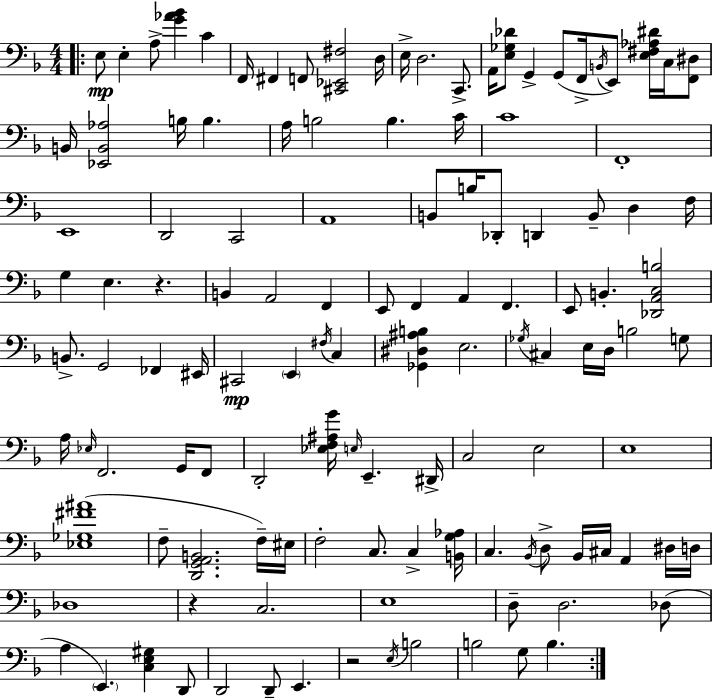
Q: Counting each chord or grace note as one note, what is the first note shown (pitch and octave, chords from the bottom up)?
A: E3